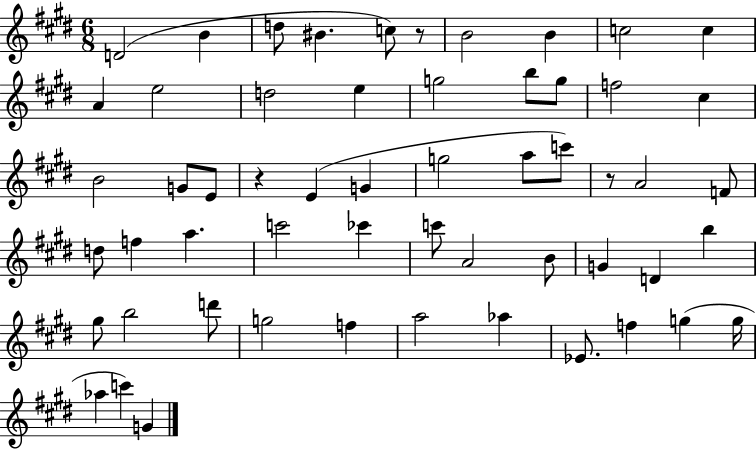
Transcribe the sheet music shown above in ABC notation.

X:1
T:
M:6/8
L:1/8
K:E
(=D4 B2 | =d ^B3 =c) z | B4 B2 | =c4 =c2 |
A2 e4 | =d4 e2 | =g4 b =g | =f4 c2 |
B4 =G E | z2 (E2 =G2 | =g4 a =c') | z A4 =F |
=d =f2 a3 | =c'4 _c'2 | =c' A4 B | =G2 =D2 b2 |
g b4 =d' | =g4 =f2 | a4 _a2 | _E3/2 =f2 (=g2 =g/2 |
_a2 =c'2) =G2 |]